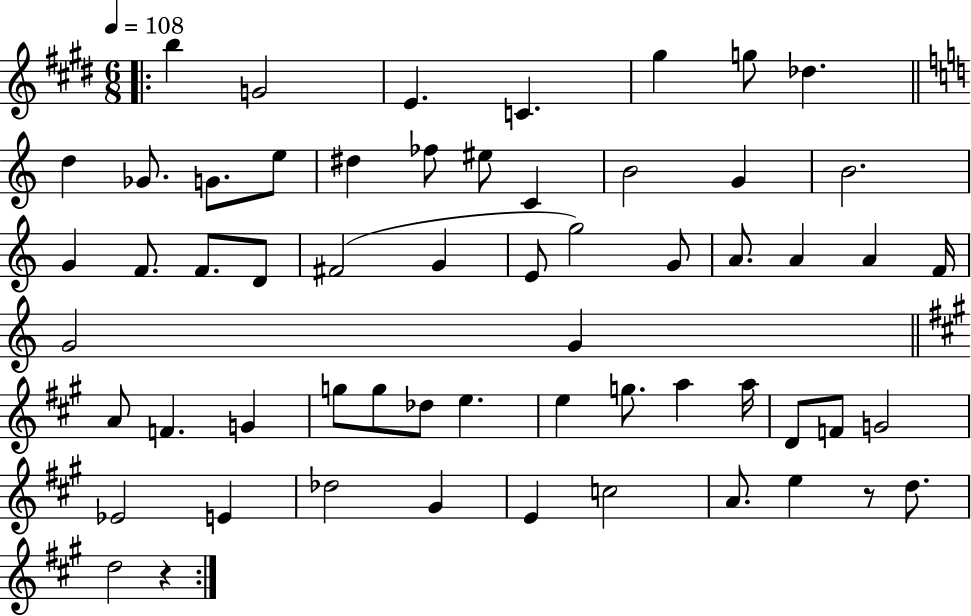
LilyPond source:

{
  \clef treble
  \numericTimeSignature
  \time 6/8
  \key e \major
  \tempo 4 = 108
  \repeat volta 2 { \bar ".|:" b''4 g'2 | e'4. c'4. | gis''4 g''8 des''4. | \bar "||" \break \key c \major d''4 ges'8. g'8. e''8 | dis''4 fes''8 eis''8 c'4 | b'2 g'4 | b'2. | \break g'4 f'8. f'8. d'8 | fis'2( g'4 | e'8 g''2) g'8 | a'8. a'4 a'4 f'16 | \break g'2 g'4 | \bar "||" \break \key a \major a'8 f'4. g'4 | g''8 g''8 des''8 e''4. | e''4 g''8. a''4 a''16 | d'8 f'8 g'2 | \break ees'2 e'4 | des''2 gis'4 | e'4 c''2 | a'8. e''4 r8 d''8. | \break d''2 r4 | }
}